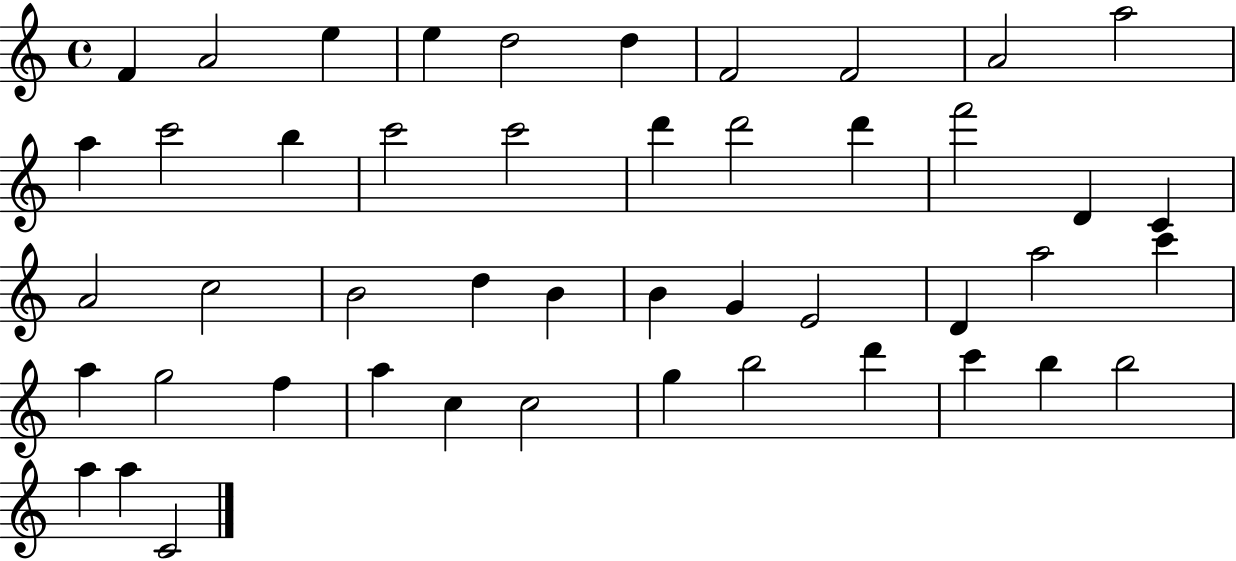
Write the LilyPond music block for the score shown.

{
  \clef treble
  \time 4/4
  \defaultTimeSignature
  \key c \major
  f'4 a'2 e''4 | e''4 d''2 d''4 | f'2 f'2 | a'2 a''2 | \break a''4 c'''2 b''4 | c'''2 c'''2 | d'''4 d'''2 d'''4 | f'''2 d'4 c'4 | \break a'2 c''2 | b'2 d''4 b'4 | b'4 g'4 e'2 | d'4 a''2 c'''4 | \break a''4 g''2 f''4 | a''4 c''4 c''2 | g''4 b''2 d'''4 | c'''4 b''4 b''2 | \break a''4 a''4 c'2 | \bar "|."
}